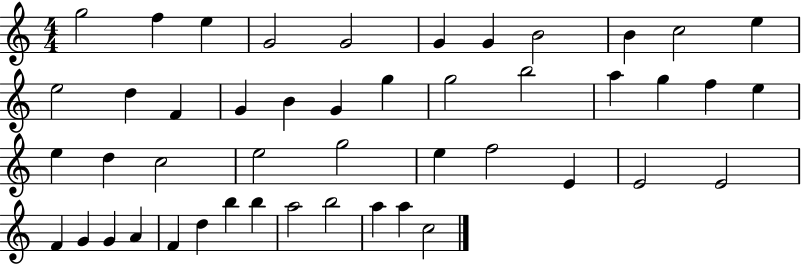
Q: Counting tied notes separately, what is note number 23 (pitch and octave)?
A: F5